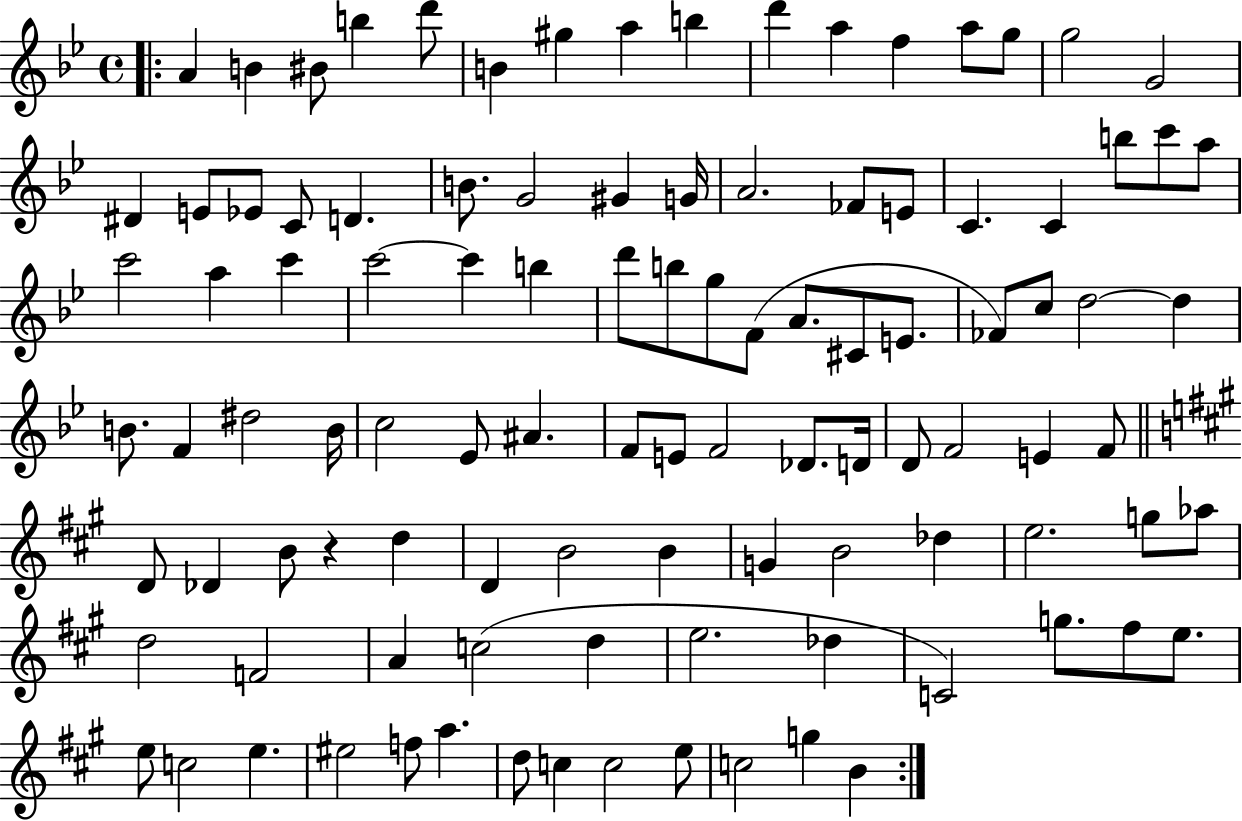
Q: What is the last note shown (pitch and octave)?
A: B4